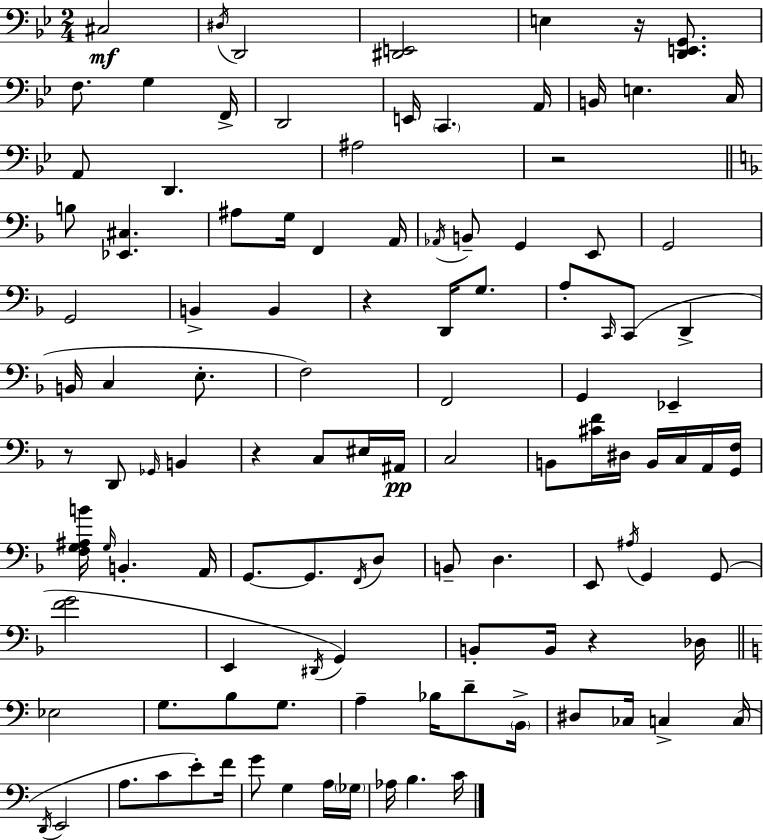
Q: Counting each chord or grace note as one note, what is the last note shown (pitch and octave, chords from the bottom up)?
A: C4